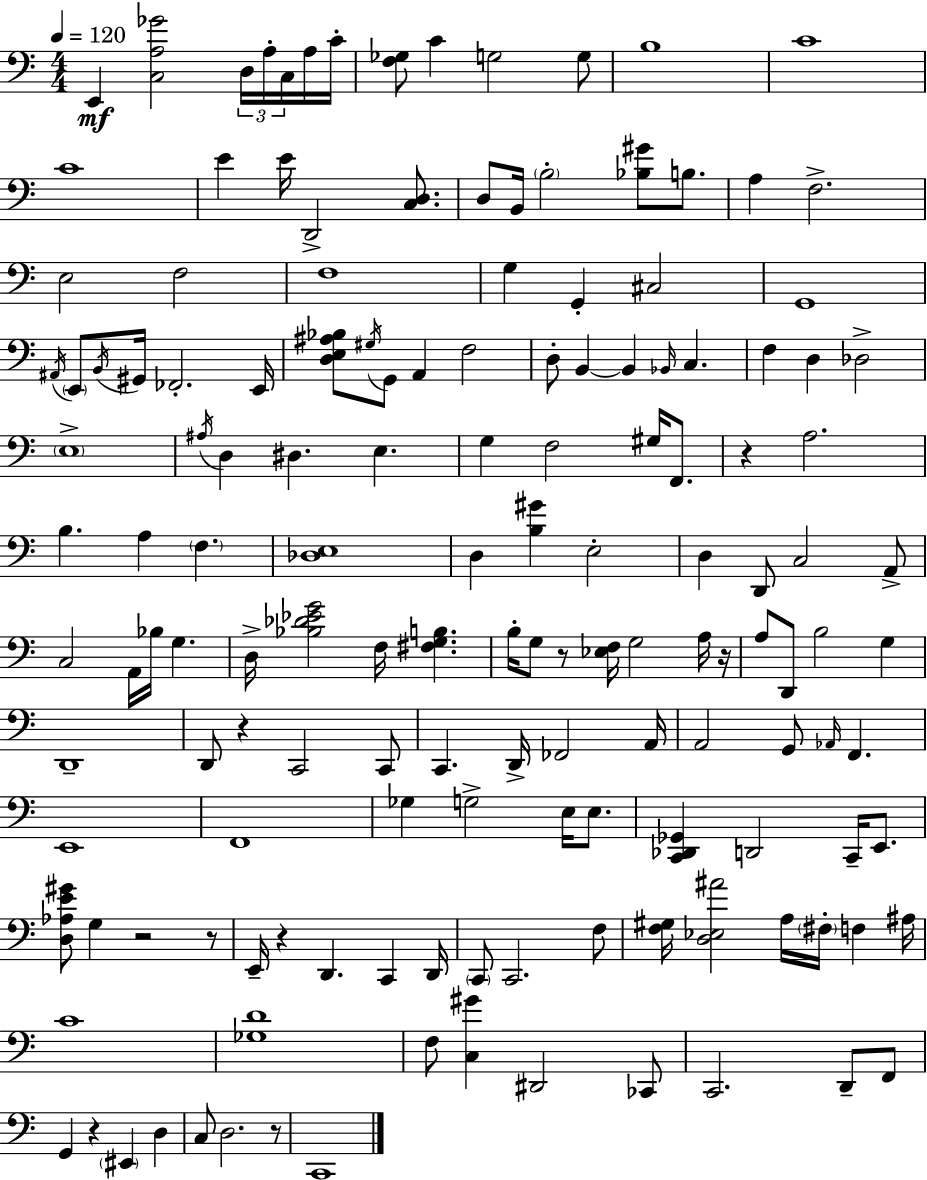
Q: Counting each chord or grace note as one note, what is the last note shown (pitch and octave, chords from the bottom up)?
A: C2